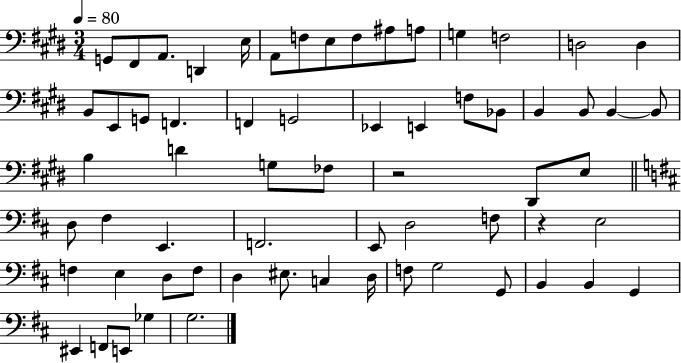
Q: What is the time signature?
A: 3/4